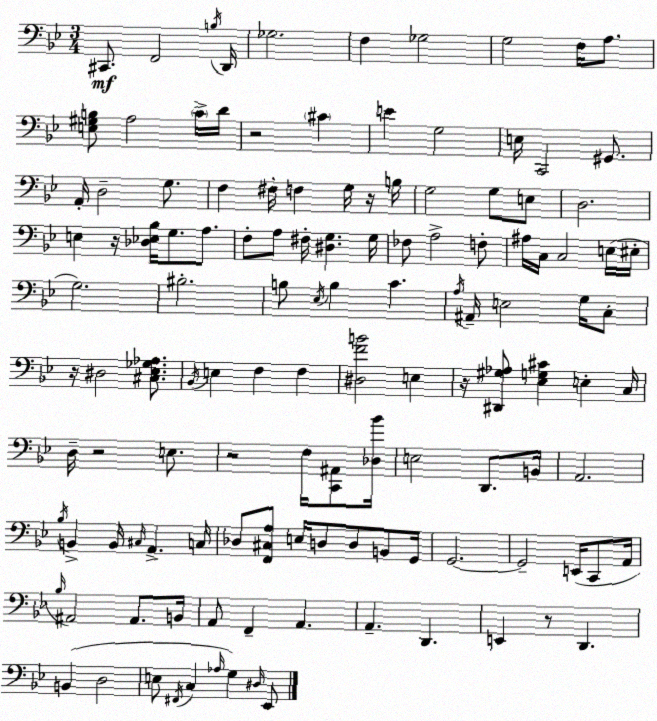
X:1
T:
M:3/4
L:1/8
K:Bb clef=bass
!mf!^C,,3/2 F,,4 {/=B,/2} D,,/2 | _G,6 | F,2 _G,4 | G,4 F,/2 A,3/2 |
[=E,^G,=B,] A,4 !accent!C/2 D/2 | z4 ^C2 | =E2 G,4 | =E,/2 C,,4 ^G,,3/2 |
.A,,/2 !tenuto!D,4 G,3/2 | F,2 .^F,/2 =F,2 G,/2 z/2 =B,/2 | G,4 G, =E, | D,6 |
=E,2 z/2 [_D,_E,B,]/2 G,3/2 A,3/2 | .F, A, .^F,/2 [^D,G,]3 G,/2 | _F, !accent!A,4 .=F, | ^A,/2 C,/2 C,4 (=E,/2 .^E,/2 |
G,6) | .^B,6 | =B, {/E,/2} =B,2 C3 | {/A,/2} !tenuto!^A,,/2 =E,4 G,/2 .C, |
z/2 ^D,4 [^C,E,_G,_A,]3/2 | {/B,,/2} =E,2 F,2 F,2 | [^D,F=B]4 =E,2 | z/2 [^D,,^G,_A,] [E,=G,^C]2 .=E,2 =C,/2 |
!tenuto!D,/2 z4 =E,3/2 | z4 F,/2 [C,,^A,,] [_D,B]/2 | =E,4 D,,3/2 =B,,/2 | A,,6 |
{/B,/2} !accent!=B,,2 =B,,/2 {^C,/2} !accent!A,,3 =C,/2 | _D, [F,,^C,A,] =E,/2 =D, =D, =B,, G,,/2 | G,,6- | !tenuto!G,,4 (=E,,/2 C,, A,,/2 |
{B,/2} ^A,,4) ^A,,3/2 =B,,/2 | A,, !tenuto!F,,2 A,,3 | !tenuto!A,,3 D,,3 | =E,,2 z D,,3 |
(=B,,2 D,4 | =E, {/^F,,/2} C,2 {_A,/2} G,2) {^D,/2} _E,, |]